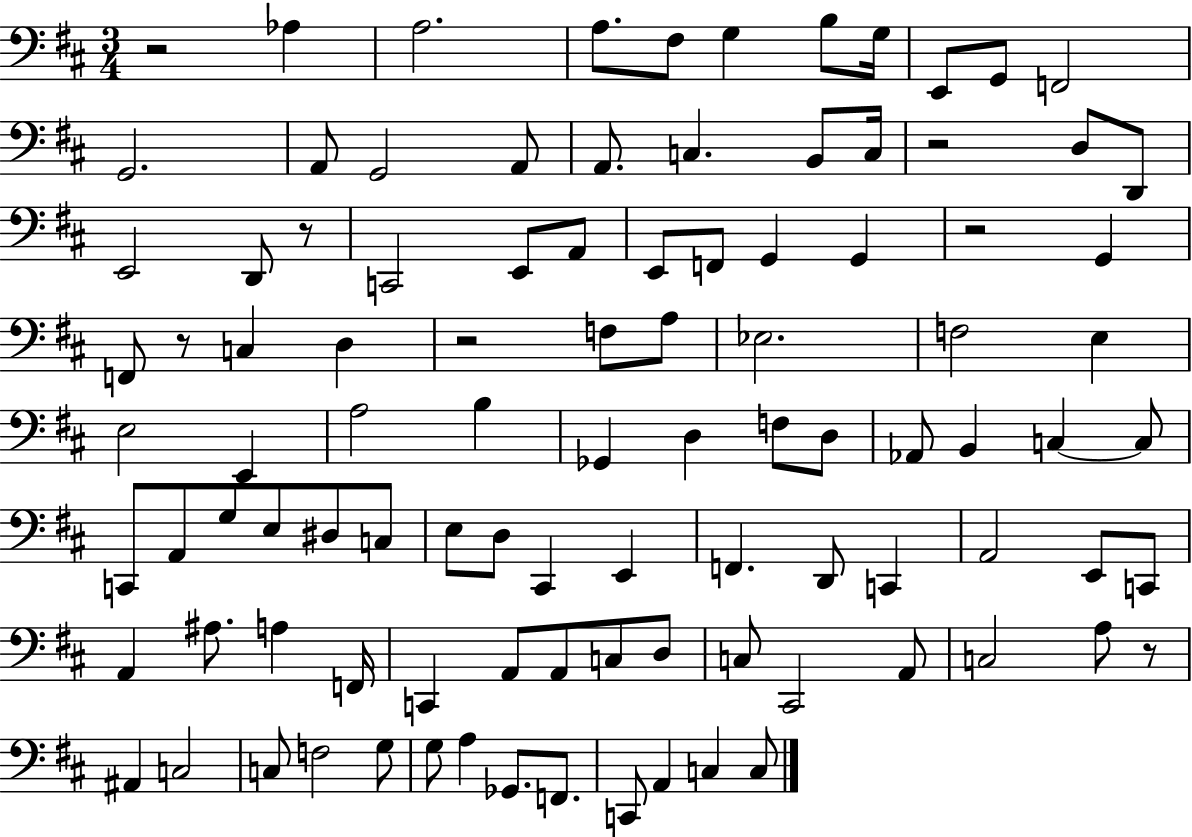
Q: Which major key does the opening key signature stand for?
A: D major